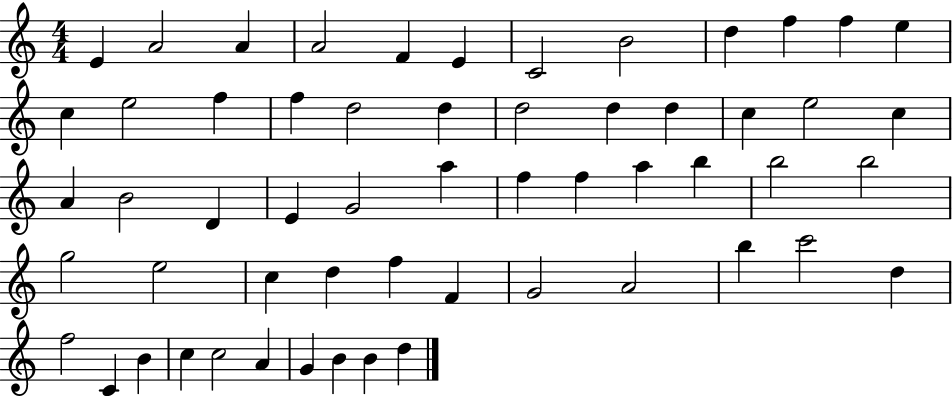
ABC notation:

X:1
T:
M:4/4
L:1/8
K:C
E2 A4 A2 | A4 F2 E2 | C4 B4 | d2 f2 f2 e2 |
c2 e4 f2 | f2 d4 d2 | d4 d2 d2 | c2 e4 c2 |
A2 B4 D2 | E2 G4 a2 | f2 f2 a2 b2 | b4 b4 |
g4 e4 | c2 d2 f2 F2 | G4 A4 | b2 c'4 d2 |
f4 C2 B2 | c2 c4 A2 | G2 B2 B2 d2 |]